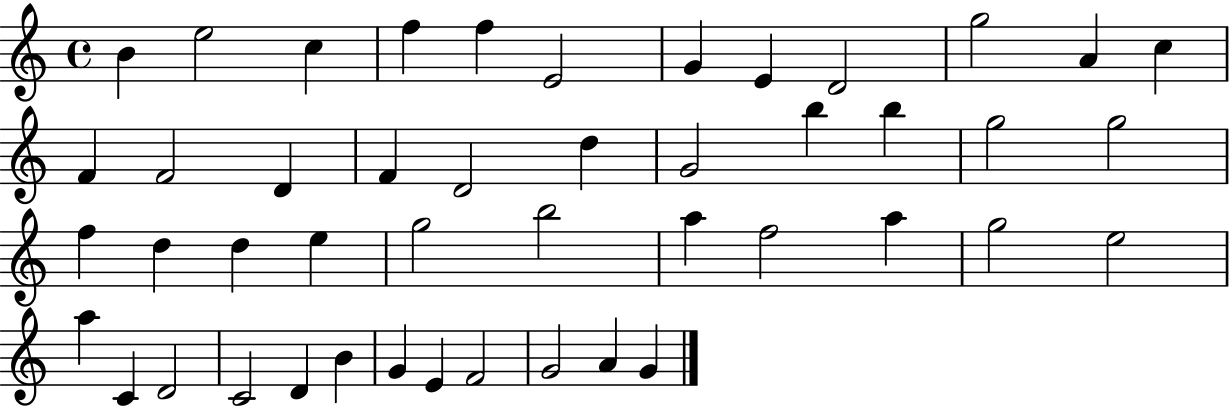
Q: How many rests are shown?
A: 0